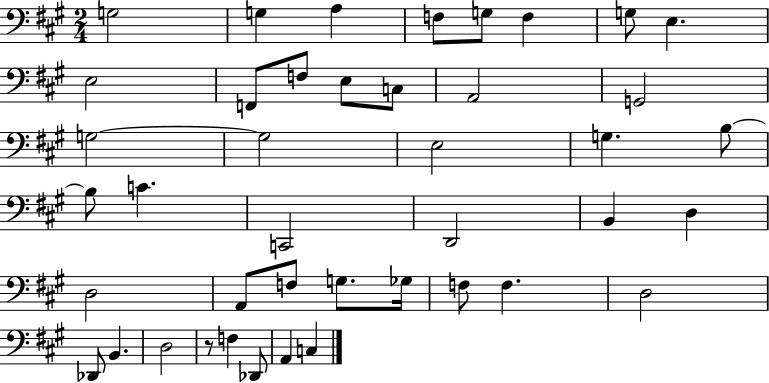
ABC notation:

X:1
T:
M:2/4
L:1/8
K:A clef=bass
=G,4 | =G,2 A,2 | =F, =G, =F,2 | =G, E,3 |
E,4 | =F,, =F, E, =C, | A,,4 | =G,,4 |
=G,4- | =G,4 | E,4 | =G,3 B,- |
B, =C3 | =C,,4 | D,,4 | B,,2 D,2 |
D,4 | A,, =F, =G,3/2 _G,/2 | =F, =F,3 | D,4 |
_D,, B,,3 | D,4 | z =F,2 _D,, | A,,2 =C,2 |]